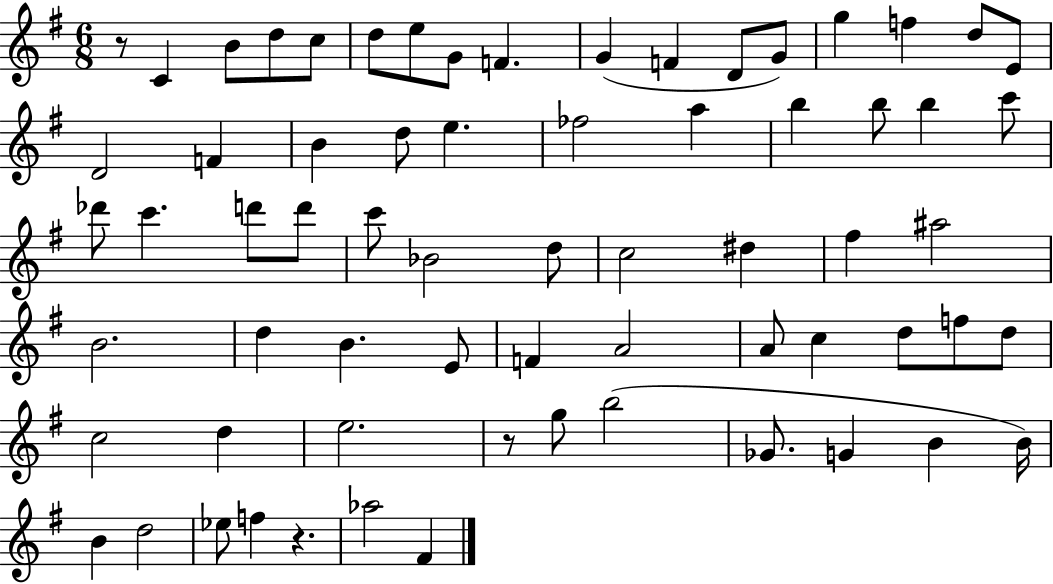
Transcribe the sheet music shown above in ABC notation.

X:1
T:
M:6/8
L:1/8
K:G
z C2 B d c | d e G =F3 | (G2 =F2 D G) | g2 =f2 d E |
D4 =F2 | B2 d e3 | _f4 a2 | b2 b b2 c' |
_d' c'3 =d' =d' | c' _B4 d | c4 ^d2 | f2 ^a4 |
B6 | d2 B3 E | =F2 A4 | A c2 d =f d |
c4 d2 | e6 | z g (b4 | _G3/2 =G2 B2 B/2) |
B2 d4 | _e =f2 z3 | _a4 F2 |]